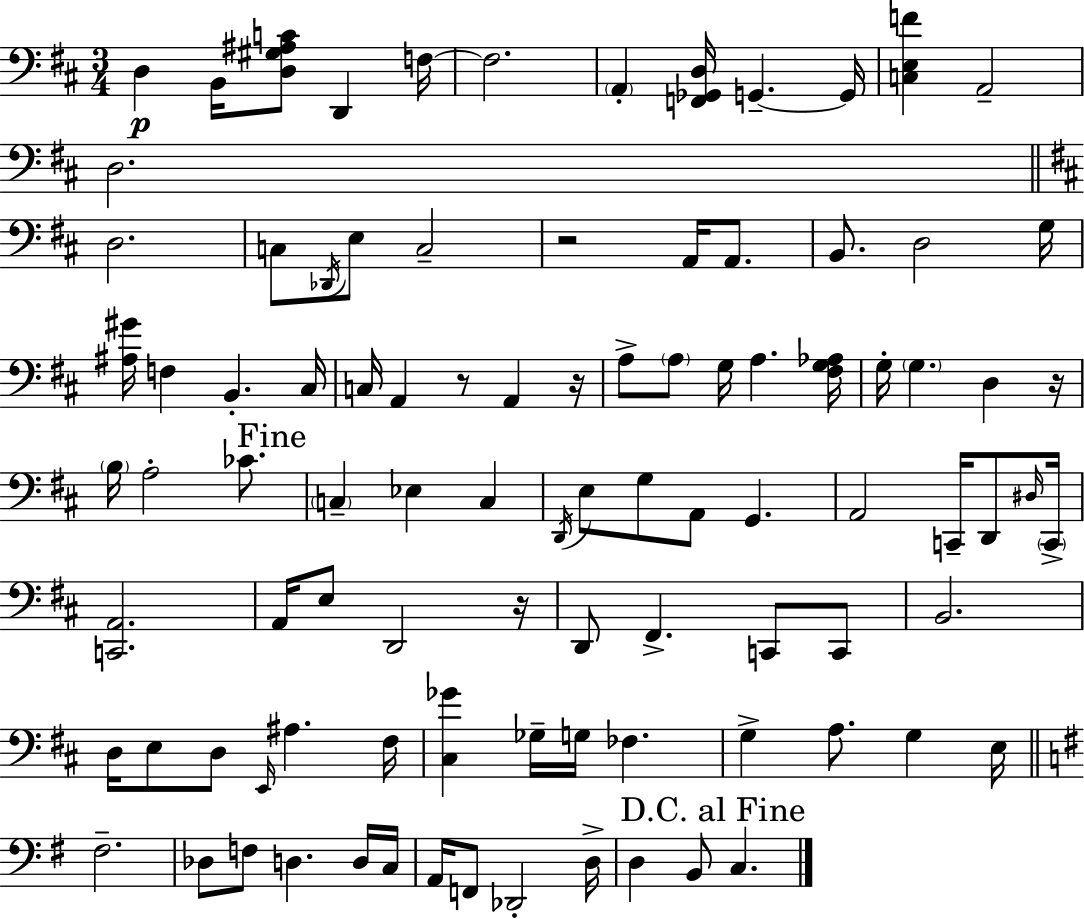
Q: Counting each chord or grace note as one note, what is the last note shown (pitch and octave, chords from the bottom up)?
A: C3